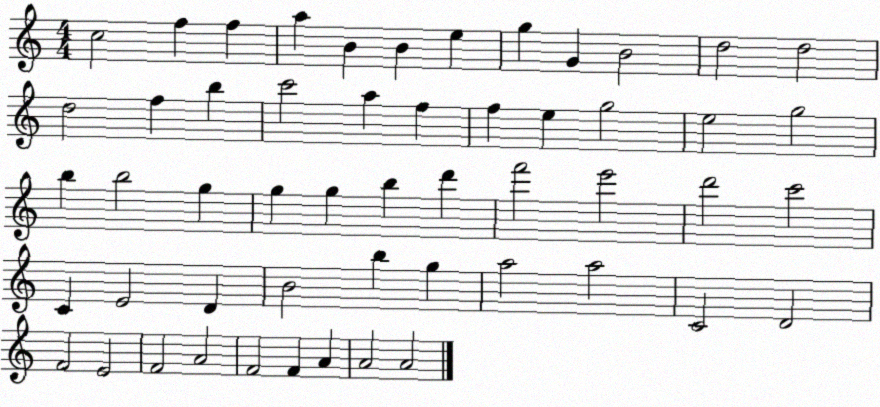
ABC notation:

X:1
T:
M:4/4
L:1/8
K:C
c4 f2 f2 | a2 B2 B2 e2 | g2 G2 B4 | d4 d4 |
d4 f2 b2 | c'4 a2 f2 | f2 e2 g4 | e4 g4 |
b2 b4 g2 | g2 g2 b2 d'2 | f'4 e'4 | d'4 c'4 |
C2 E4 D2 | B4 b2 g2 | a4 a4 | C4 D4 |
F4 E4 | F4 A4 | F4 F2 A2 | A4 A4 |]